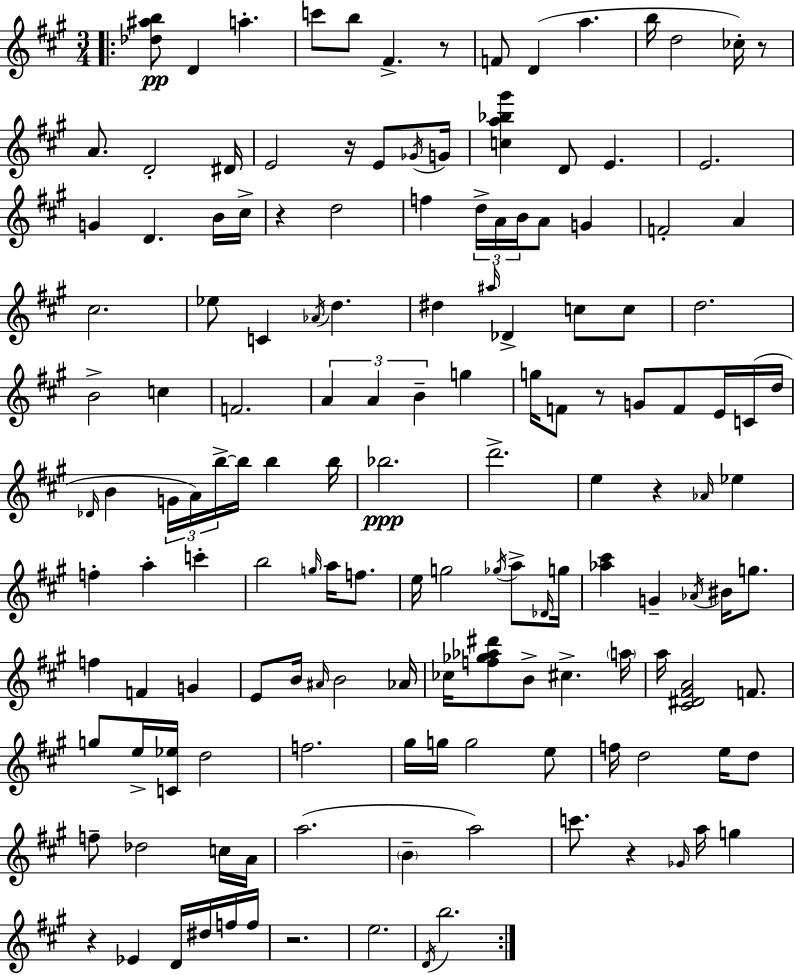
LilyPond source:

{
  \clef treble
  \numericTimeSignature
  \time 3/4
  \key a \major
  \repeat volta 2 { \bar ".|:" <des'' ais'' b''>8\pp d'4 a''4.-. | c'''8 b''8 fis'4.-> r8 | f'8 d'4( a''4. | b''16 d''2 ces''16-.) r8 | \break a'8. d'2-. dis'16 | e'2 r16 e'8 \acciaccatura { ges'16 } g'16 | <c'' a'' bes'' gis'''>4 d'8 e'4. | e'2. | \break g'4 d'4. b'16 cis''16-> | r4 d''2 | f''4 \tuplet 3/2 { d''16-> a'16 b'16 } a'8 g'4 | f'2-. a'4 | \break cis''2. | ees''8 c'4 \acciaccatura { aes'16 } d''4. | dis''4 \grace { ais''16 } des'4-> c''8 c''8 | d''2. | \break b'2-> c''4 | f'2. | \tuplet 3/2 { a'4 a'4 b'4-- } g''4 | g''16 f'8 r8 g'8 f'8 e'16 c'16( d''16 | \break \grace { des'16 } b'4 \tuplet 3/2 { g'16 a'16) b''16->~ } b''16 b''4 b''16 | bes''2.\ppp | d'''2.-> | e''4 r4 \grace { aes'16 } ees''4 | \break f''4-. a''4-. c'''4-. | b''2 \grace { g''16 } a''16 f''8. | e''16 g''2 \acciaccatura { ges''16 } a''8-> \grace { des'16 } g''16 | <aes'' cis'''>4 g'4-- \acciaccatura { aes'16 } bis'16 g''8. | \break f''4 f'4 g'4 | e'8 b'16 \grace { ais'16 } b'2 aes'16 | ces''16 <f'' ges'' aes'' dis'''>8 b'8-> cis''4.-> \parenthesize a''16 | a''16 <cis' dis' fis' a'>2 f'8. | \break g''8 e''16-> <c' ees''>16 d''2 | f''2. | gis''16 g''16 g''2 e''8 | f''16 d''2 e''16 d''8 | \break f''8-- des''2 c''16 a'16 | a''2.( | \parenthesize b'4-- a''2) | c'''8. r4 \grace { ges'16 } a''16 g''4 | \break r4 ees'4 d'16 dis''16 f''16 f''16 | r2. | e''2. | \acciaccatura { d'16 } b''2. | \break }
}